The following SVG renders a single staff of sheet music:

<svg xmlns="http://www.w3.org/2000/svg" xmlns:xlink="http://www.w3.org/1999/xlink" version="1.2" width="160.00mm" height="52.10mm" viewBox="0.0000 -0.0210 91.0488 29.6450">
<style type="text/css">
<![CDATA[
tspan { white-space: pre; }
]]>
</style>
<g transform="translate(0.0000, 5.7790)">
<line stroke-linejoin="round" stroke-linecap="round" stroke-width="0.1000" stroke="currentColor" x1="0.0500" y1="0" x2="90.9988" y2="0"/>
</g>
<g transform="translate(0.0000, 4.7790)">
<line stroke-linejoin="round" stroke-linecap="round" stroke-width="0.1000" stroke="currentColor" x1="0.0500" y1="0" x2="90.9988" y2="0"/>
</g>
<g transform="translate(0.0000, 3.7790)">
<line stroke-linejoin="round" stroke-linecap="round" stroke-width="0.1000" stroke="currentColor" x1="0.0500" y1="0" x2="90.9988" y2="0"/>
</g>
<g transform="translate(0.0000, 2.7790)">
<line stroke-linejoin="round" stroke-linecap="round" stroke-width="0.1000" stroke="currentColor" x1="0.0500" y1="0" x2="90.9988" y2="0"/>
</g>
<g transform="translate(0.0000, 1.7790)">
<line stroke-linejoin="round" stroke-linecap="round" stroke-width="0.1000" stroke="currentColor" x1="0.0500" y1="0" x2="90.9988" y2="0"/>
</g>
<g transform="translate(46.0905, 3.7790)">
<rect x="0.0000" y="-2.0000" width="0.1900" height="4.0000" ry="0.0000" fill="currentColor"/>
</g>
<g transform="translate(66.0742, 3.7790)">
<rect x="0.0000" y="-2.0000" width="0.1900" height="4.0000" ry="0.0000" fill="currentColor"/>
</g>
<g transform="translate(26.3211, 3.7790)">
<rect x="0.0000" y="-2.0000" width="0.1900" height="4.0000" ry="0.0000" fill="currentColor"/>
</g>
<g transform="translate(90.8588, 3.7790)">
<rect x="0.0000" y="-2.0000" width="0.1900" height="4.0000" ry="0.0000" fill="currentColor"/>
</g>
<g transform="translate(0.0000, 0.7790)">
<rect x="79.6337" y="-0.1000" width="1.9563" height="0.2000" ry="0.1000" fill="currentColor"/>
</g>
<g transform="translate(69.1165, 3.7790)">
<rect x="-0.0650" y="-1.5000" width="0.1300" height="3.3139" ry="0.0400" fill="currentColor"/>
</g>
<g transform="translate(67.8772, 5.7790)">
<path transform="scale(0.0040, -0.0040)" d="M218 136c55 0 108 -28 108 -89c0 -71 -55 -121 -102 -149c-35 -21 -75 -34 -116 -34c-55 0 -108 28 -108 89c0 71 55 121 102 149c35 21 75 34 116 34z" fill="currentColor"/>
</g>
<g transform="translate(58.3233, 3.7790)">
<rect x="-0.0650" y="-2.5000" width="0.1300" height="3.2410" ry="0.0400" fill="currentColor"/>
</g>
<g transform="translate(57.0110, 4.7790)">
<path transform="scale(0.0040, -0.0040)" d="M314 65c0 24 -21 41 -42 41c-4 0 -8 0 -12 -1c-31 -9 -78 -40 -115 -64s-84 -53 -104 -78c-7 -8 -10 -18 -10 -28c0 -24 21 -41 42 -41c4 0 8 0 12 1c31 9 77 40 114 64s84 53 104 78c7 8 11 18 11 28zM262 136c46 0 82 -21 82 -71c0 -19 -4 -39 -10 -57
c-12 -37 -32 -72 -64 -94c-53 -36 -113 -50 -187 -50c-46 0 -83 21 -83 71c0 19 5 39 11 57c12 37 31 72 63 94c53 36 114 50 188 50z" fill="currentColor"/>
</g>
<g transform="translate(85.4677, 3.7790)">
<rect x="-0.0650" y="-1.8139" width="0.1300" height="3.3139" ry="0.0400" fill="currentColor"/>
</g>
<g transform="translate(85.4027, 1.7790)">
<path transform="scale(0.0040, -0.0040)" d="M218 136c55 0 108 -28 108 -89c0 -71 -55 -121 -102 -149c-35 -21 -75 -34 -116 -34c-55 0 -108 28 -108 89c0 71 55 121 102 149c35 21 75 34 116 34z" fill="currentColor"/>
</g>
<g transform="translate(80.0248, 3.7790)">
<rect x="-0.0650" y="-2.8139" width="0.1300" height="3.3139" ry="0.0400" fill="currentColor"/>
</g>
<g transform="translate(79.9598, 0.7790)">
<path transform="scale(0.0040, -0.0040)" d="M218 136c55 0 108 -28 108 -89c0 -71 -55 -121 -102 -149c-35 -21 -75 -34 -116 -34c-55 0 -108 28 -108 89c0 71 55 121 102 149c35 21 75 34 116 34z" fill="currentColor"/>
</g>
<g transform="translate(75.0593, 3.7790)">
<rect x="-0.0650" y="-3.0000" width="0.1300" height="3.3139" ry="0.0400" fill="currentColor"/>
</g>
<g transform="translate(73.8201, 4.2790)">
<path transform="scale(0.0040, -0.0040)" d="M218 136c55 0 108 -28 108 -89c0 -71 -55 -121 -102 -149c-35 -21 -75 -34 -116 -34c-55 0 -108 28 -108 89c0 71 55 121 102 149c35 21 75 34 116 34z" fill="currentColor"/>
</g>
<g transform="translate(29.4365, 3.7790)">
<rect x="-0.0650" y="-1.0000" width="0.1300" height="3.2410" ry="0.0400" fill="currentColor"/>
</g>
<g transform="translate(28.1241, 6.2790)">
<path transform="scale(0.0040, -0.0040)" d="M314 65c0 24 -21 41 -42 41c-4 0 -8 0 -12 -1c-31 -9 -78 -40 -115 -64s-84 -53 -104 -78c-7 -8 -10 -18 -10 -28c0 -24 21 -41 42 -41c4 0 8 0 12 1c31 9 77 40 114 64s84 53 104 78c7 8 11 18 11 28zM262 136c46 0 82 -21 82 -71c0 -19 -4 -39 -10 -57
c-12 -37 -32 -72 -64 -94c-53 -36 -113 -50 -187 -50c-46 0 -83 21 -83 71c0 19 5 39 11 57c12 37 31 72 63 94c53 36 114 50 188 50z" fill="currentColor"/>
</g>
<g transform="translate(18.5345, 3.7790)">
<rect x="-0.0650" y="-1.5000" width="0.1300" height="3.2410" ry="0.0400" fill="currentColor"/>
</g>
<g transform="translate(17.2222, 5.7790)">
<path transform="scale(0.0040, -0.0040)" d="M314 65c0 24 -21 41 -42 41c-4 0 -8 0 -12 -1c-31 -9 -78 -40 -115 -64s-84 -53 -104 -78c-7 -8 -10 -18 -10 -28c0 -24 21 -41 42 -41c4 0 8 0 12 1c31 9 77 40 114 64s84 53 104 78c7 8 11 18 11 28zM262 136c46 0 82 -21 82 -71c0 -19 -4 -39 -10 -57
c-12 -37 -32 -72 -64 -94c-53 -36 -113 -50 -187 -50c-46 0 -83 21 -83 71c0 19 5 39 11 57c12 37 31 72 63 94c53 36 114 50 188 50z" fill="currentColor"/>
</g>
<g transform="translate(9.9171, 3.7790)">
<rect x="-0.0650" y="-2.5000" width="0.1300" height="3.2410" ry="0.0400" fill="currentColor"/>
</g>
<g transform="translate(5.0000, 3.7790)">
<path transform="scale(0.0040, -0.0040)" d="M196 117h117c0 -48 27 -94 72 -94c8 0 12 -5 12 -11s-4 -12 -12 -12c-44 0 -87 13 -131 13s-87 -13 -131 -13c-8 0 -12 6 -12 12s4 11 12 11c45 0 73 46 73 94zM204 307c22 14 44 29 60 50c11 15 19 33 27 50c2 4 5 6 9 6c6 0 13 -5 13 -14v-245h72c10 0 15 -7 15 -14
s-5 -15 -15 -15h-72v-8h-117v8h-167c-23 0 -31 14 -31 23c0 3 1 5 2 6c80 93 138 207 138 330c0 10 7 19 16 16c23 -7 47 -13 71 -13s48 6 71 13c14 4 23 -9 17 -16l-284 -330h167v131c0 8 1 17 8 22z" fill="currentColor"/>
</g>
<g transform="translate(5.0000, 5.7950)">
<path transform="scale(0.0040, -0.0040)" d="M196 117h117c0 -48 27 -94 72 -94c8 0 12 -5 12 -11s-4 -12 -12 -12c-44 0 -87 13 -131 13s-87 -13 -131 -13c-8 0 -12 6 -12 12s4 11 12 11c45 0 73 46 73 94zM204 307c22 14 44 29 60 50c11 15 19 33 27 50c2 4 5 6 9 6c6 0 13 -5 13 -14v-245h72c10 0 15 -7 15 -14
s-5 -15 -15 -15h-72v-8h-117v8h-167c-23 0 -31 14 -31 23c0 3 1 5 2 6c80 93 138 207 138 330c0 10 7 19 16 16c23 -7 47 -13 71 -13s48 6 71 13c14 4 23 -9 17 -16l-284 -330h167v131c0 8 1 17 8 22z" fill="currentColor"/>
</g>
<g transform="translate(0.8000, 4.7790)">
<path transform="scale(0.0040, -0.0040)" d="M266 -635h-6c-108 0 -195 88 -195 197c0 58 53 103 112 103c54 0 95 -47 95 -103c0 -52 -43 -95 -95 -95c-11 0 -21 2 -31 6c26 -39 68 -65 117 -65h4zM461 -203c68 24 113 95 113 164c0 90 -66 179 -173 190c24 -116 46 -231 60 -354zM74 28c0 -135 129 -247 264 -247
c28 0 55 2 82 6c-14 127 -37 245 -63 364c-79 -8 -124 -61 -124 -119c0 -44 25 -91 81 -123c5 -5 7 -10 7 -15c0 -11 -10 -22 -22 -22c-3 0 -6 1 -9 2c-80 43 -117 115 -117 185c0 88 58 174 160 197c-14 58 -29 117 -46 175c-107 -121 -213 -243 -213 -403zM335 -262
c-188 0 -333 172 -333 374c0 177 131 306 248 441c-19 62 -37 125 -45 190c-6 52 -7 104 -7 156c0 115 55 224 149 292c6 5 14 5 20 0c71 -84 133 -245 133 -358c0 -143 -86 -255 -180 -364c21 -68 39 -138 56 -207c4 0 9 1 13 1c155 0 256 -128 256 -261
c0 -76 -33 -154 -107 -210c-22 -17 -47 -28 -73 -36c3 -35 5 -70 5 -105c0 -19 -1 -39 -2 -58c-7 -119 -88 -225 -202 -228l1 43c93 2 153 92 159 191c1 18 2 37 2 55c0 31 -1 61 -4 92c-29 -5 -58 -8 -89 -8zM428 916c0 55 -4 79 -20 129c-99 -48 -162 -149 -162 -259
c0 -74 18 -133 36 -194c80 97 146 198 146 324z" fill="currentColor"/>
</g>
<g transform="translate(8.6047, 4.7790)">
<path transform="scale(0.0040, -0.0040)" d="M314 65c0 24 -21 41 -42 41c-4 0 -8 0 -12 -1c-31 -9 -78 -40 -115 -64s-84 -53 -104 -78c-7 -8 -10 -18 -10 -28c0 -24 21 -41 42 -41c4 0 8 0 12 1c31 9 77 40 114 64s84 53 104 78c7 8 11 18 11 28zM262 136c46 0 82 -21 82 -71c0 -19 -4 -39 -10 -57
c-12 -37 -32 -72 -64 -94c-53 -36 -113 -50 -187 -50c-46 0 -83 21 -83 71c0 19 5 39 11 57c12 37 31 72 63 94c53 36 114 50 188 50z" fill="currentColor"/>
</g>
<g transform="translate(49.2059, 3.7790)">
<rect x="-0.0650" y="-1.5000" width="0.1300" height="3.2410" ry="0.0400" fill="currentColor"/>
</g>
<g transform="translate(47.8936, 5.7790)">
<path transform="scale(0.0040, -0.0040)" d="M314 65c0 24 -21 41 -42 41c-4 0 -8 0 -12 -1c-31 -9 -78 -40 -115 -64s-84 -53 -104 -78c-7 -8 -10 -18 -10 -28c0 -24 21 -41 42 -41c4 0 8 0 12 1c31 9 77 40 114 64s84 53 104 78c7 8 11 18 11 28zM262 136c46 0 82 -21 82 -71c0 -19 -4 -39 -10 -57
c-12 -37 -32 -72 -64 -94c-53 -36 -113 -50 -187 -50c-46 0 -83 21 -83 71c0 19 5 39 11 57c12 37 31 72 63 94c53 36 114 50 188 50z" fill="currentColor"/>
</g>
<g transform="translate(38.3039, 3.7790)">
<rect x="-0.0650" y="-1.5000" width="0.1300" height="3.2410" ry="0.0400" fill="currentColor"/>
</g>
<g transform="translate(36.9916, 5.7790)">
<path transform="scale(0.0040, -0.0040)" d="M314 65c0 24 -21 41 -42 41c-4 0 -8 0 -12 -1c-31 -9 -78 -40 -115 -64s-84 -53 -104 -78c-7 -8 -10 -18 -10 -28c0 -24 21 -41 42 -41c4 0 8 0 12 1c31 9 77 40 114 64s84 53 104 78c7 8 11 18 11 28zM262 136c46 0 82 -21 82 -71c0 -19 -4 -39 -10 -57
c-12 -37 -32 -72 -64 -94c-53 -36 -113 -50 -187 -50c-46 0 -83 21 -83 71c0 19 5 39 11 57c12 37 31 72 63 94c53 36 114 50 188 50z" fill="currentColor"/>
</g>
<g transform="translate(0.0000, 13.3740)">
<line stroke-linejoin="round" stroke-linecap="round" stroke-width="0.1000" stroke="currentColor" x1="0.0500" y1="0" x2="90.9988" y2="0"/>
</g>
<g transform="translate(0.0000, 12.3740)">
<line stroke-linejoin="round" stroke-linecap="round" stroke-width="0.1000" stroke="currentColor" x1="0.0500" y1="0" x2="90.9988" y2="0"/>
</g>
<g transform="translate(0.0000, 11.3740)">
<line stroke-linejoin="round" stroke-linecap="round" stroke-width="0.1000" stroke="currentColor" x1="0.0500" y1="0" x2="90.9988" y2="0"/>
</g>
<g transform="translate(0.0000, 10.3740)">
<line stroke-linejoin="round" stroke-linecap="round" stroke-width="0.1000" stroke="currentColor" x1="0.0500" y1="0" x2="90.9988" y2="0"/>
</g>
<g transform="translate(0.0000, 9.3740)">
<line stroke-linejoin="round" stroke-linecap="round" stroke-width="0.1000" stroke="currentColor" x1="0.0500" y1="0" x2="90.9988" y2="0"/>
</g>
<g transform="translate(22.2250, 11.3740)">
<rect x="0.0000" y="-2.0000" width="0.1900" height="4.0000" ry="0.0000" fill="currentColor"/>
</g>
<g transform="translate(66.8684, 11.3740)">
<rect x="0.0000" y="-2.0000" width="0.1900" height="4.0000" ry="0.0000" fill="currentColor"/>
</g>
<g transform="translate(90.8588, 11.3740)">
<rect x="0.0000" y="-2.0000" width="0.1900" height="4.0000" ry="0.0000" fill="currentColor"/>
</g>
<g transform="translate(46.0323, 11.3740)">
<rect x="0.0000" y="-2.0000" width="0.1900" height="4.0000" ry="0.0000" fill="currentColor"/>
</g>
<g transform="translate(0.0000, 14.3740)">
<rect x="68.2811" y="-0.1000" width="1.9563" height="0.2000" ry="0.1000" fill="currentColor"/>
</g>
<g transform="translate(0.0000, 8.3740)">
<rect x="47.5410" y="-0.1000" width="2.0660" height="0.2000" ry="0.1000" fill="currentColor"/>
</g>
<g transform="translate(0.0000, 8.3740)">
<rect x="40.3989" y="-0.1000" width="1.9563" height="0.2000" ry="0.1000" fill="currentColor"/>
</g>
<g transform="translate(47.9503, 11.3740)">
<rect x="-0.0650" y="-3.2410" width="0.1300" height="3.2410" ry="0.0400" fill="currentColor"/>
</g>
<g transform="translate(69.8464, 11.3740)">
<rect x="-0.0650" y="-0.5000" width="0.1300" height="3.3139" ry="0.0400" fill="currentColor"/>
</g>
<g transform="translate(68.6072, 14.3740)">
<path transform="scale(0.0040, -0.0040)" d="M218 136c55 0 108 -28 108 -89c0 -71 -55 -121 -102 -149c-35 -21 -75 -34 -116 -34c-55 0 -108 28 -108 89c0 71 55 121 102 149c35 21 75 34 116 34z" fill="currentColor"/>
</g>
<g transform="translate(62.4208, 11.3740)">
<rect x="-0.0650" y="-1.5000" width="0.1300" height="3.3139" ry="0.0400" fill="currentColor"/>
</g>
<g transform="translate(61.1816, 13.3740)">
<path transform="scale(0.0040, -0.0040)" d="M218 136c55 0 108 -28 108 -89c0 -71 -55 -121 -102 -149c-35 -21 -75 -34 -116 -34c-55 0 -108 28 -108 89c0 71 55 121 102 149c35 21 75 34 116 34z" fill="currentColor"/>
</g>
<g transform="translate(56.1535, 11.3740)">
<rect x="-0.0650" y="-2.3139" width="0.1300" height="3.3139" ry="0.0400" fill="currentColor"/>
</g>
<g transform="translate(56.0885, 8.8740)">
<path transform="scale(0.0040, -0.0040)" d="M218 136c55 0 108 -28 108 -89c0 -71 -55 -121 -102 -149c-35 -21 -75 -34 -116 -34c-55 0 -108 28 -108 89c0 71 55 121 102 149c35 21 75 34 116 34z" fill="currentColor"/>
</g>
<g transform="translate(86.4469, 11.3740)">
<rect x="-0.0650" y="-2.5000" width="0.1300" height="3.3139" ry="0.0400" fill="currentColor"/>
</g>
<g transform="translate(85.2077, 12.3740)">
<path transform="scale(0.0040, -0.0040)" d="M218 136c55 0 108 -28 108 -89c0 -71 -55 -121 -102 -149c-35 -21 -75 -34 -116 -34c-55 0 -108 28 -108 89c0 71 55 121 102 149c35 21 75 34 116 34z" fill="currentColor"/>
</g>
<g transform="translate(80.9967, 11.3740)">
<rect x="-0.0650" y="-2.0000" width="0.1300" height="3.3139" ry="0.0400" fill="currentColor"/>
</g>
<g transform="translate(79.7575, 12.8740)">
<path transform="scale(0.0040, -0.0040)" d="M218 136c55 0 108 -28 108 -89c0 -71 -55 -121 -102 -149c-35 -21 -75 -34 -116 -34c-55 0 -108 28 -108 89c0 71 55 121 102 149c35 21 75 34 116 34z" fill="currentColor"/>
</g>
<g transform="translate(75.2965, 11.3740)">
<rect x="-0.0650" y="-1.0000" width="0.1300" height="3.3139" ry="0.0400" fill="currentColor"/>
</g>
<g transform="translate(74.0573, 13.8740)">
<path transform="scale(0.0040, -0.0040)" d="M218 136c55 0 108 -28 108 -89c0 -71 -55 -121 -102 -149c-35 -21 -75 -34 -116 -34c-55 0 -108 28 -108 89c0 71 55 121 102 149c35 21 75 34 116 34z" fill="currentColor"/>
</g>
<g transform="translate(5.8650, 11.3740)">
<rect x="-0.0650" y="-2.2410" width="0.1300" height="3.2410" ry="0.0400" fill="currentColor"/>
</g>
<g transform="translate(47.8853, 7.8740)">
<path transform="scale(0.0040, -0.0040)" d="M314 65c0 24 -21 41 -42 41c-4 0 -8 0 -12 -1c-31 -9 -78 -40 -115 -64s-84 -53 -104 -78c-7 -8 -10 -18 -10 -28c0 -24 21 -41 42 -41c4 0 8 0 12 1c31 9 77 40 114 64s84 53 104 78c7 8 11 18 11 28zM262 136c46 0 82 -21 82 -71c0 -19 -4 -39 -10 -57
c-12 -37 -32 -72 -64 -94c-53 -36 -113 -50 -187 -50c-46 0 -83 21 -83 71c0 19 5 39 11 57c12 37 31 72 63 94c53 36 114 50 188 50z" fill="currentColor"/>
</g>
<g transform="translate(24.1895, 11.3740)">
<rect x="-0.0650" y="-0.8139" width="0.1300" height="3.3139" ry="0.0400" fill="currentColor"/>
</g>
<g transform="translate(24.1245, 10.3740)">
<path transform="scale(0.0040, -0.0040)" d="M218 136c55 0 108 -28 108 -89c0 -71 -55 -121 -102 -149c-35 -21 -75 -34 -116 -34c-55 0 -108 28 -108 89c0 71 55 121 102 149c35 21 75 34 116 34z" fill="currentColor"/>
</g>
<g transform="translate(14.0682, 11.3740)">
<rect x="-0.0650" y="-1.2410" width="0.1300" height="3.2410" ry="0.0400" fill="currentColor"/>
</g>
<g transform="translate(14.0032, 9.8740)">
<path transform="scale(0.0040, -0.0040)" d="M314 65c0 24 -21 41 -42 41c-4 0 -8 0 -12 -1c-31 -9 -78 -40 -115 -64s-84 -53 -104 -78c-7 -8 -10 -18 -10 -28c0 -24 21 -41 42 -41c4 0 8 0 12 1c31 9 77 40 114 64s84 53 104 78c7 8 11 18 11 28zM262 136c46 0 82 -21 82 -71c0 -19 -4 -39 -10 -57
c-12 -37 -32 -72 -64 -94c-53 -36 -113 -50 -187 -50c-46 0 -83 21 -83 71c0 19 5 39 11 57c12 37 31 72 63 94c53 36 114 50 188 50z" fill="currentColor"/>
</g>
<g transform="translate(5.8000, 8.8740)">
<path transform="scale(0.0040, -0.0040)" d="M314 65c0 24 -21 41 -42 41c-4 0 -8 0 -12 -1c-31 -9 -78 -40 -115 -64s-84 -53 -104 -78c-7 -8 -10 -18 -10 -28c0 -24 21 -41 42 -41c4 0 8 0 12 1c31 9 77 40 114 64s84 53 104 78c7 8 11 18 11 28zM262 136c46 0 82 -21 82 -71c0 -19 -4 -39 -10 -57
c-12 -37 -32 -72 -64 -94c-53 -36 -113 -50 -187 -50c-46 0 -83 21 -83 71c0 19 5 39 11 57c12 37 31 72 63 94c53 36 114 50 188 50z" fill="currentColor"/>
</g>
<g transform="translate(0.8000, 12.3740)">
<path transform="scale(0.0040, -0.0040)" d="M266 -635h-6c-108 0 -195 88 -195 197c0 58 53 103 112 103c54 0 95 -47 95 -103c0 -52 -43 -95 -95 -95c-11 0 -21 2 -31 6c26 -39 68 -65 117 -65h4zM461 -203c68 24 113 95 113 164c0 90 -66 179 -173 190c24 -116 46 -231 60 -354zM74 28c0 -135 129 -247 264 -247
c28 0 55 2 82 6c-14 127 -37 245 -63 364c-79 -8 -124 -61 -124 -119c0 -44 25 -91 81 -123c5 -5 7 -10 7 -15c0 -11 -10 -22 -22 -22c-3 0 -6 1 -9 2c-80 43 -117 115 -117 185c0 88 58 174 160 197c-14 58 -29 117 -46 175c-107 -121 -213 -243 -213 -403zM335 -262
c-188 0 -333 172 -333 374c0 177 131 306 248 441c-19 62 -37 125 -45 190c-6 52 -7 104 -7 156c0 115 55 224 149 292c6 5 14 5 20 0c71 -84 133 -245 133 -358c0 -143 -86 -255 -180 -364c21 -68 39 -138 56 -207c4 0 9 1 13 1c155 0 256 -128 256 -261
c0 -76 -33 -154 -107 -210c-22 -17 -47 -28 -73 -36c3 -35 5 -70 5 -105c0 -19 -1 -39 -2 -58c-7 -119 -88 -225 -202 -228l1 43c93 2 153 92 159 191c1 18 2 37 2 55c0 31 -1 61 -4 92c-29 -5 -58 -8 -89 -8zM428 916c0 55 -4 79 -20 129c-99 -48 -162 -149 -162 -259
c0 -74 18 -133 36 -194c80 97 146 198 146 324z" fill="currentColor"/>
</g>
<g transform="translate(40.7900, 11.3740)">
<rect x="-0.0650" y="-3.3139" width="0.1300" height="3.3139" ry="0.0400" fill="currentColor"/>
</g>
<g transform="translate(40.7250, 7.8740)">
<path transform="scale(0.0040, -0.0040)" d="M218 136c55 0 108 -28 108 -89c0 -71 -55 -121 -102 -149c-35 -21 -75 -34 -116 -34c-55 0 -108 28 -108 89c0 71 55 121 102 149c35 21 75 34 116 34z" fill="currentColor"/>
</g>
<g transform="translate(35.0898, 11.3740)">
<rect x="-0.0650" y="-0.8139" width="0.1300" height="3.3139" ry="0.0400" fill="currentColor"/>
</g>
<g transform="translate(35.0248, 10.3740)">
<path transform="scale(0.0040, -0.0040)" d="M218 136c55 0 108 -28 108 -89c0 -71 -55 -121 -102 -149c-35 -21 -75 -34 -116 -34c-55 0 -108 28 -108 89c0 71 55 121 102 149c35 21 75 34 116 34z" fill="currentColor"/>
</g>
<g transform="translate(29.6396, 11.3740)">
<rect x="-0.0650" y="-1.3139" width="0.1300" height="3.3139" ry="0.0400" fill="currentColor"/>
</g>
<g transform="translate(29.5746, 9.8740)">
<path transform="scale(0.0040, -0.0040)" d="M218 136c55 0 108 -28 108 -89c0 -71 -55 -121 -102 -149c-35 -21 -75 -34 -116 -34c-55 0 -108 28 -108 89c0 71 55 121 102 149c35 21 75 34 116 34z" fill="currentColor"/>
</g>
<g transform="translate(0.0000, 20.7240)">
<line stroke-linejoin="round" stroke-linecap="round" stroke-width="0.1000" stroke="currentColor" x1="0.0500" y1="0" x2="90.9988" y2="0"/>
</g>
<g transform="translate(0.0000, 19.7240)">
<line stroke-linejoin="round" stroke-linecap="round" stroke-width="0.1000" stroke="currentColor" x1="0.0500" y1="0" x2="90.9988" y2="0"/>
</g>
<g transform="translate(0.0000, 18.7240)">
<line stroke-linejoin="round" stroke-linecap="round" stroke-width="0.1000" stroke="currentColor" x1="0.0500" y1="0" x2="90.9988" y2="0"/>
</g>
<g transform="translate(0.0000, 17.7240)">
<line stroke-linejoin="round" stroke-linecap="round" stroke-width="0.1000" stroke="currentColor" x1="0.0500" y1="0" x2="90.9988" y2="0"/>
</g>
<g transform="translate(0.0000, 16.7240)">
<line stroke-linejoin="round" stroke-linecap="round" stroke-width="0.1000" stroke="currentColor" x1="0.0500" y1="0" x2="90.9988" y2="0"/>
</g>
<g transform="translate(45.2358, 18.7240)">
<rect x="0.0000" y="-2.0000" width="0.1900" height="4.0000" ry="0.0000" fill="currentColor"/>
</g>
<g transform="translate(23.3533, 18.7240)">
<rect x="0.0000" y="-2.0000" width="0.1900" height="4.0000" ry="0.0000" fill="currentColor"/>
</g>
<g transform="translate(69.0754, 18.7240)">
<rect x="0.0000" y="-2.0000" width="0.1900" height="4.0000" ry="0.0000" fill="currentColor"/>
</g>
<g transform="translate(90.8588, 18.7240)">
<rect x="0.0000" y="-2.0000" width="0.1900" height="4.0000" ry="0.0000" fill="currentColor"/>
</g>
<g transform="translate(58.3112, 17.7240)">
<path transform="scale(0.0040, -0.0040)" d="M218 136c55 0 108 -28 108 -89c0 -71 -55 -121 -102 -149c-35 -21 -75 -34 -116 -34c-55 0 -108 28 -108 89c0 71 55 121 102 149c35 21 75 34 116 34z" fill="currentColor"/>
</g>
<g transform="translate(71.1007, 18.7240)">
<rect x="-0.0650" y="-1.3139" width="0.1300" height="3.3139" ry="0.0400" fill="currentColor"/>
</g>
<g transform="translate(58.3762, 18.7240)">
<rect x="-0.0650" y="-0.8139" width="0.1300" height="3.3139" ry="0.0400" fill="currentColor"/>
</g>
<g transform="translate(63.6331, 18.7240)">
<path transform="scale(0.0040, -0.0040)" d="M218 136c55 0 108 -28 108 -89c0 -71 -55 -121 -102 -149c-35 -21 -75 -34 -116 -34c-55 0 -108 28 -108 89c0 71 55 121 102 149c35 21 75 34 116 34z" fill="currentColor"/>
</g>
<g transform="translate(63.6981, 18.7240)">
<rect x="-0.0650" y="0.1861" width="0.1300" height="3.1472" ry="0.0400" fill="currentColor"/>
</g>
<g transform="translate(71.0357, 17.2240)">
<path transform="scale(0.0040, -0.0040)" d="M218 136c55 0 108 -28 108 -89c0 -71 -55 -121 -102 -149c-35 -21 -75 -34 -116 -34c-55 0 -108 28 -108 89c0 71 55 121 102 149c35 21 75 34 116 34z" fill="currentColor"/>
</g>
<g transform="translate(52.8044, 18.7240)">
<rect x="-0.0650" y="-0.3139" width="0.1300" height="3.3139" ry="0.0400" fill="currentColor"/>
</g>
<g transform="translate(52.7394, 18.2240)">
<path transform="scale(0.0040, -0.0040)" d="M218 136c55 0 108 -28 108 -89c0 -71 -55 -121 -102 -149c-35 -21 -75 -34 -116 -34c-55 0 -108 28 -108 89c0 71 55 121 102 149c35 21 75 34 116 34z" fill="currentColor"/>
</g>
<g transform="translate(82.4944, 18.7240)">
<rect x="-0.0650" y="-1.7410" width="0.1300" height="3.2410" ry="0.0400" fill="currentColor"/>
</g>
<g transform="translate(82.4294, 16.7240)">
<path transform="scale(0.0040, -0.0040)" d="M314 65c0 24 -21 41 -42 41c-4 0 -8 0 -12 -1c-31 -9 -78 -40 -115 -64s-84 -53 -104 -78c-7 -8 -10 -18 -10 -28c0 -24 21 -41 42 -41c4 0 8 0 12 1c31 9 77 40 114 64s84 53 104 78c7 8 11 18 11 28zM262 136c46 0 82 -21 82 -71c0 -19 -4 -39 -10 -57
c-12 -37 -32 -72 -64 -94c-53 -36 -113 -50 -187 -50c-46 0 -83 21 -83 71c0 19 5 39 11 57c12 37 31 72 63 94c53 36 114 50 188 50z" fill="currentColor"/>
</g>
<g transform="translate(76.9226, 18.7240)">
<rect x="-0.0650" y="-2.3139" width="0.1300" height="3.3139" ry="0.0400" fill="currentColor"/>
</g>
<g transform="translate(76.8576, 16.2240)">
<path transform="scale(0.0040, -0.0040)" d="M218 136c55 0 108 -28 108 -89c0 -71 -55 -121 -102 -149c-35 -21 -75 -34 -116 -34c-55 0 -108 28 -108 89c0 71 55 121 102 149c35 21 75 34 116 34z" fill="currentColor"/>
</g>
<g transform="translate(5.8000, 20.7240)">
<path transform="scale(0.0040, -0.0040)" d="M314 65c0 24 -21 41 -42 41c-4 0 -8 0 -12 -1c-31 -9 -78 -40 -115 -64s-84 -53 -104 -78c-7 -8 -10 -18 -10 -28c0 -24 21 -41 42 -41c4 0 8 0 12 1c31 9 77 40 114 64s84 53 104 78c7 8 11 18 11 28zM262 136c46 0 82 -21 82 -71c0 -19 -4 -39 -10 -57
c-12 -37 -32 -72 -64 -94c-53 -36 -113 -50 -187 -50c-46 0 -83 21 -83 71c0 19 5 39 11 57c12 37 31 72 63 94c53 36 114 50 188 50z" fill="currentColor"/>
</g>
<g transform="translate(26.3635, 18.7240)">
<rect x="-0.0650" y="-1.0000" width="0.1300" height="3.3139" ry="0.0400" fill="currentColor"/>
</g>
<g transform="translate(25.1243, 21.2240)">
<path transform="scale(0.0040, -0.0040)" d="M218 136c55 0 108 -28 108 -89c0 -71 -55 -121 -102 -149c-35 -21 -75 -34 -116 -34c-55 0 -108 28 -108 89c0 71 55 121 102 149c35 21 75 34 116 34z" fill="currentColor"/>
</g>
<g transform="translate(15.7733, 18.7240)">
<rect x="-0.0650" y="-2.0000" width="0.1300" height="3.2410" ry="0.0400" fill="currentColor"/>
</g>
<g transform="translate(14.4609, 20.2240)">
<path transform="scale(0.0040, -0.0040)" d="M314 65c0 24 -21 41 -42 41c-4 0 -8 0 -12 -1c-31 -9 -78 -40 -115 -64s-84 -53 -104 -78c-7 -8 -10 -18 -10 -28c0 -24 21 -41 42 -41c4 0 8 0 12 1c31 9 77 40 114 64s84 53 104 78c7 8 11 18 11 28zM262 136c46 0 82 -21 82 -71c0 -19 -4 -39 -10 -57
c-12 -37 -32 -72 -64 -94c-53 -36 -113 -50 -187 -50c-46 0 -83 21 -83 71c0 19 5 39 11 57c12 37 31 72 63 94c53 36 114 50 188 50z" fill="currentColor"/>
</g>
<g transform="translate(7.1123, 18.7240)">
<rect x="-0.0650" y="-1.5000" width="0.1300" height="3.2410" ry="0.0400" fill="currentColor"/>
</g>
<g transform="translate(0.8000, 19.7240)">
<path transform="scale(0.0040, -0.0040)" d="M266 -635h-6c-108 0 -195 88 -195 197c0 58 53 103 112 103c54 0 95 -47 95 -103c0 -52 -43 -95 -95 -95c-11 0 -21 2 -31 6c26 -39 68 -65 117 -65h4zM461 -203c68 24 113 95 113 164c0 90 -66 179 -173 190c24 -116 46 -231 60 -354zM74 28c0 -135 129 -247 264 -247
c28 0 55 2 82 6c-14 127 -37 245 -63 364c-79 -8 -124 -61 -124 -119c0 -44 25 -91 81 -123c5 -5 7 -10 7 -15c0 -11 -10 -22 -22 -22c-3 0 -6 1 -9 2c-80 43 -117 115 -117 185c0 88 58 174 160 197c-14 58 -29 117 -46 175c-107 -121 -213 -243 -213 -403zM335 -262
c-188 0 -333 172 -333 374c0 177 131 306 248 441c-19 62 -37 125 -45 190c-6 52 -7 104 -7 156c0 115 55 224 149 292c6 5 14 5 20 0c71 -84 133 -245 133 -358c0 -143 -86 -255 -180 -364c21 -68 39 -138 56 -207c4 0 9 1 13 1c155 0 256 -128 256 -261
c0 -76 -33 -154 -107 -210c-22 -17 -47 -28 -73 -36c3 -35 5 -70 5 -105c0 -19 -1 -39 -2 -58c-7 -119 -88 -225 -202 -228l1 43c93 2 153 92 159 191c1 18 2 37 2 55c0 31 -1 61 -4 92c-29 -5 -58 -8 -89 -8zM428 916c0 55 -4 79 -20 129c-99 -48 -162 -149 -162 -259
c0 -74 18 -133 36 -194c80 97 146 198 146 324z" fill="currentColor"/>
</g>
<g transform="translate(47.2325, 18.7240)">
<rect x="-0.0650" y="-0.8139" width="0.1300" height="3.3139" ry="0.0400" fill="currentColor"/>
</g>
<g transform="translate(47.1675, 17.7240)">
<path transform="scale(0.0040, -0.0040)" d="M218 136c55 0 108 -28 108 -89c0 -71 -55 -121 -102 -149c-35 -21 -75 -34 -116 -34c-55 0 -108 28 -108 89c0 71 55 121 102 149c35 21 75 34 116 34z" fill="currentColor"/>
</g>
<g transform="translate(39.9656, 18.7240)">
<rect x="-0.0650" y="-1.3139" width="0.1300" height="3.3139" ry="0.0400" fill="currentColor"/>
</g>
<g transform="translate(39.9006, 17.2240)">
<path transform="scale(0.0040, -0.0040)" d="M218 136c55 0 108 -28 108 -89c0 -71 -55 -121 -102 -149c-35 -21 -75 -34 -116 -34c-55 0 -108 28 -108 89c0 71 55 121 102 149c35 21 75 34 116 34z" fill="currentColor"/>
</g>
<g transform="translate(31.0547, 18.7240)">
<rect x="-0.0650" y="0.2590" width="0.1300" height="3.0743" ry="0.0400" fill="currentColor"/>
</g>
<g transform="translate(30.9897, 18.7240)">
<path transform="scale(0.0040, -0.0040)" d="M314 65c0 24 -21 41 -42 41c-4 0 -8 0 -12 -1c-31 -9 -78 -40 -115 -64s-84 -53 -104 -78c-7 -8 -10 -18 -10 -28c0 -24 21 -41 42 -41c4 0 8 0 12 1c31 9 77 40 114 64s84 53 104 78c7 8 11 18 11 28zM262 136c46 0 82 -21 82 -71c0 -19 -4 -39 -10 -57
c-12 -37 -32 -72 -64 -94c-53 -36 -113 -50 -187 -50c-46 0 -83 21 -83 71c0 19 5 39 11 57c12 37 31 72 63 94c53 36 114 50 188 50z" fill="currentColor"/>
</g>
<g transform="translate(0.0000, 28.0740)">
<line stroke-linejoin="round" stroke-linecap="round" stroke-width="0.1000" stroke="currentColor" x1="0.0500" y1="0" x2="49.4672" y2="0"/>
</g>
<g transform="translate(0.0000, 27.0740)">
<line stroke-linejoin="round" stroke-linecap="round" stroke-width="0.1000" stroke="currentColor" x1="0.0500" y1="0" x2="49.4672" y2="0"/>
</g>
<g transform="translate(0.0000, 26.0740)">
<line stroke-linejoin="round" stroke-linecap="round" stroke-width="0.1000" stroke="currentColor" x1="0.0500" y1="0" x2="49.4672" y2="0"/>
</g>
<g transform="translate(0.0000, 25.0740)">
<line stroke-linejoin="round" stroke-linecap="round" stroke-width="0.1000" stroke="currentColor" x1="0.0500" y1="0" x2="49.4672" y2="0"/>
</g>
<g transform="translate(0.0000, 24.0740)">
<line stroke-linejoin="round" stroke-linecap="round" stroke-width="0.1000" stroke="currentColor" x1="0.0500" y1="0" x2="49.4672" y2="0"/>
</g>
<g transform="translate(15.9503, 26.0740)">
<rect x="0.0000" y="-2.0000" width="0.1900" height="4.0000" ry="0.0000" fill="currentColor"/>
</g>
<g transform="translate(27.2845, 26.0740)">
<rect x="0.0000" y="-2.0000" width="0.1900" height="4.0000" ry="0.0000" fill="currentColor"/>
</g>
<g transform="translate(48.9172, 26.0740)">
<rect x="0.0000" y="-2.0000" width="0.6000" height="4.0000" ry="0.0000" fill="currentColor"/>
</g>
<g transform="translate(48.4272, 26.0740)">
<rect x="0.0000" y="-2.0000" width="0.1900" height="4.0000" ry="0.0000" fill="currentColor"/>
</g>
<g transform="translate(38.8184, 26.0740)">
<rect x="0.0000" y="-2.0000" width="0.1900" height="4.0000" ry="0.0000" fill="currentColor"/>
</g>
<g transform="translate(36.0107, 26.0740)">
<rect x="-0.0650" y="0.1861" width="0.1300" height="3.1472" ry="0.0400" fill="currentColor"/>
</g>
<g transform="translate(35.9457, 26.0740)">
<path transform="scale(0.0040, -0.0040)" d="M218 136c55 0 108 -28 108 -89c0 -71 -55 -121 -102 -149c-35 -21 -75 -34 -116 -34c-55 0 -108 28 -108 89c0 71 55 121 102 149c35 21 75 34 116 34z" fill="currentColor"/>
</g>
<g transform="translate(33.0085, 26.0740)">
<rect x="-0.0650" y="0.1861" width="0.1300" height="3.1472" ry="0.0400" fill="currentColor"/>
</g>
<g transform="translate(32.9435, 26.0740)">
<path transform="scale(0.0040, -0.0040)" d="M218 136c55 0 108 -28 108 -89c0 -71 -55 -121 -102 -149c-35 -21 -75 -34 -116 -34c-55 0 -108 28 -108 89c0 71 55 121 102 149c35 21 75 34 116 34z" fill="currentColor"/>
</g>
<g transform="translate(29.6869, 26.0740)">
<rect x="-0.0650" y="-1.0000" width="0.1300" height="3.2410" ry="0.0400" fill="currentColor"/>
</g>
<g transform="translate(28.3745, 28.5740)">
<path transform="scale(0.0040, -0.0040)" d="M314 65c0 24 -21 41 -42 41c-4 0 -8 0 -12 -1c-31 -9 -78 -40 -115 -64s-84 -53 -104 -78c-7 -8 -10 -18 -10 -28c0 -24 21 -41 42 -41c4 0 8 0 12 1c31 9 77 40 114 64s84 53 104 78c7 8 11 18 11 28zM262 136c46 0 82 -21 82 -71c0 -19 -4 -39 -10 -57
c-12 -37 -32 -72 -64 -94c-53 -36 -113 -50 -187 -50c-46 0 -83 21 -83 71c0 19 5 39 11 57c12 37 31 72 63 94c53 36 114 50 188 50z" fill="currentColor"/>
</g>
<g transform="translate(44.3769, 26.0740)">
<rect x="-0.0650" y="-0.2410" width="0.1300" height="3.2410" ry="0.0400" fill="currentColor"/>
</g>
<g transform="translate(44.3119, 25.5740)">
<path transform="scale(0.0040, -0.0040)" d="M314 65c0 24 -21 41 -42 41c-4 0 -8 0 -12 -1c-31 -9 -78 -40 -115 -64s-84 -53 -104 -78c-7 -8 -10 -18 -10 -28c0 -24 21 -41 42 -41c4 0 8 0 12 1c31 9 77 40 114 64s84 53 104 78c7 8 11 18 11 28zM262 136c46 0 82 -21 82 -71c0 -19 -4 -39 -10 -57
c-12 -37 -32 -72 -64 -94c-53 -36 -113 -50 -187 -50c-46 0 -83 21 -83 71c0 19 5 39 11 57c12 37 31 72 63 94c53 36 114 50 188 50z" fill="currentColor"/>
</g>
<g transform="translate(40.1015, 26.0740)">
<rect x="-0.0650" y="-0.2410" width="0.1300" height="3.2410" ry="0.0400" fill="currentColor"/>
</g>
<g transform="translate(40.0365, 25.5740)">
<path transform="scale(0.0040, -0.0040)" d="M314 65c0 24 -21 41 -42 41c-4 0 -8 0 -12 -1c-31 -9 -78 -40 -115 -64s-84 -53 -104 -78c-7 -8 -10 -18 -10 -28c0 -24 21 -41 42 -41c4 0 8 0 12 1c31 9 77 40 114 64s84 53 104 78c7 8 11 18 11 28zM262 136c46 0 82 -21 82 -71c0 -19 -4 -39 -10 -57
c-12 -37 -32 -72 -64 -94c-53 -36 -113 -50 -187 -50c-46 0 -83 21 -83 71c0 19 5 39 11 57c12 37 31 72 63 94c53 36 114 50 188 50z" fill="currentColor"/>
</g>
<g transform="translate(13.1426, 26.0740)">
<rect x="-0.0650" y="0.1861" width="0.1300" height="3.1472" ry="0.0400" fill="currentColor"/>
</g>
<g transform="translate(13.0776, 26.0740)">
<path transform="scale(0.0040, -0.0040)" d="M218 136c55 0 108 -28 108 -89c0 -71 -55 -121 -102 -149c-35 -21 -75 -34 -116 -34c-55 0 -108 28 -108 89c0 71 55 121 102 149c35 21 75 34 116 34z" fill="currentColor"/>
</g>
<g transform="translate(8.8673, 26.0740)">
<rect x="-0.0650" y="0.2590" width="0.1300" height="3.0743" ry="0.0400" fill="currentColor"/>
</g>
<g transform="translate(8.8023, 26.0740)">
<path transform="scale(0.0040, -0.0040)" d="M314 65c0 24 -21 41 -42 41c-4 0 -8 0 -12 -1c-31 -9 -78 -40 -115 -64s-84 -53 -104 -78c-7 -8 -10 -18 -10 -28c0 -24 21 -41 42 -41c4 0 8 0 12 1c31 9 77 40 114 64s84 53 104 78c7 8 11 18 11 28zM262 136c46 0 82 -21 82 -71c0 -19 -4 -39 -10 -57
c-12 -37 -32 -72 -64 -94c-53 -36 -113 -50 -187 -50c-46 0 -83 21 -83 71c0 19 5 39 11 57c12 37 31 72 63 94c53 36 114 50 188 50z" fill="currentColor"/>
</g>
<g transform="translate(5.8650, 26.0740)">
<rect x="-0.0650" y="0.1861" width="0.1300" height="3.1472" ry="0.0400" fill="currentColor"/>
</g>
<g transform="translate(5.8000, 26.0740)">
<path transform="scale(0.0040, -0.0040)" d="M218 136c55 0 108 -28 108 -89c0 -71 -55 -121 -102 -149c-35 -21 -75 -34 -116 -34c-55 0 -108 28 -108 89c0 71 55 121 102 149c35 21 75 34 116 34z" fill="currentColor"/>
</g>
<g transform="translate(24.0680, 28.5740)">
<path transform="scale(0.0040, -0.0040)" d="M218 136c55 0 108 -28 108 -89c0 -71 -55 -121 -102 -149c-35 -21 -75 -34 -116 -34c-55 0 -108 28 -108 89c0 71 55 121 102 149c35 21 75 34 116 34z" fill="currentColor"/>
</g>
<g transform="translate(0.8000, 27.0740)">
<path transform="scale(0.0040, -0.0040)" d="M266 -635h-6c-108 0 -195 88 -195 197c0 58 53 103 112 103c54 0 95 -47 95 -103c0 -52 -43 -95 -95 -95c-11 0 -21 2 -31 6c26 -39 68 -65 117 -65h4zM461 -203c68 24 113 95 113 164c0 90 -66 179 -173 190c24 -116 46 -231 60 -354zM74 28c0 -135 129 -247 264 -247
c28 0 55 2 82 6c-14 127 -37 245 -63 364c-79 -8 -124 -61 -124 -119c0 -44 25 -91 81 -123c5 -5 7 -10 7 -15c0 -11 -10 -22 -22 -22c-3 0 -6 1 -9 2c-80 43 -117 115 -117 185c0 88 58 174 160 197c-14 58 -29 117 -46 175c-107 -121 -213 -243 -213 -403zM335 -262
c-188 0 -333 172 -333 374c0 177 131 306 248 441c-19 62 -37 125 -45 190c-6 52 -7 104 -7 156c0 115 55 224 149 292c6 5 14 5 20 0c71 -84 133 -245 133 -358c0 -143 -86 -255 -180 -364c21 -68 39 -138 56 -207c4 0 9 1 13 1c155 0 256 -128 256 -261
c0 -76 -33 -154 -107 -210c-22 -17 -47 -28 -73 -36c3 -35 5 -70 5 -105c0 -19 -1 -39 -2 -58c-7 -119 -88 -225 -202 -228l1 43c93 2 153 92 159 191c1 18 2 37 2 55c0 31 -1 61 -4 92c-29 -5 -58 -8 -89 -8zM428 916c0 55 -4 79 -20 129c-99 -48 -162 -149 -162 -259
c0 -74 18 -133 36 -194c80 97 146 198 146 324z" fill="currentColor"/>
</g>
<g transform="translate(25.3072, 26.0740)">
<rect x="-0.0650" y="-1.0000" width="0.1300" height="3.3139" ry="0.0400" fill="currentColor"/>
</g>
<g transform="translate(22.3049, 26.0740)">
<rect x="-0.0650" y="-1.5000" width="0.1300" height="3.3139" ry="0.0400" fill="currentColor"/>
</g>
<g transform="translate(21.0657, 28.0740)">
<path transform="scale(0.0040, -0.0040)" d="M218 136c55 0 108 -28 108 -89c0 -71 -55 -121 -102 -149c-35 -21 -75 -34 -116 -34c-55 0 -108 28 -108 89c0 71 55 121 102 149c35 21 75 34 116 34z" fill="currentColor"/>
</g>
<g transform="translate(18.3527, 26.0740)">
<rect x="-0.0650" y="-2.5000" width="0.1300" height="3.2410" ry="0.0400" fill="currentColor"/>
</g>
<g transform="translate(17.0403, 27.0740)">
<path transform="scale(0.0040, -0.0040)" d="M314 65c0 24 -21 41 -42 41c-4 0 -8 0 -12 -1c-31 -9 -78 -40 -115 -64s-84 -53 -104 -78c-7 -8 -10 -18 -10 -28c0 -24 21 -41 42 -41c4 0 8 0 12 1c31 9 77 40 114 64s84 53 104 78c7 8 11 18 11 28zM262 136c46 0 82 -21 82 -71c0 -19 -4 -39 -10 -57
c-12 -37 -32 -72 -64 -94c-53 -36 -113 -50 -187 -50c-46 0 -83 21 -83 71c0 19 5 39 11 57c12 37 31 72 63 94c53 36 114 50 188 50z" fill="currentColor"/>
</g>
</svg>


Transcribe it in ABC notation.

X:1
T:
M:4/4
L:1/8
K:C
G4 E4 | D4 E4 | E4 G4 | E2 A2 a2 f2 |
g4 e4 | d2 e2 d2 b2 | b4 g2 E2 | C2 D2 F2 G2 |
E4 F4 | D2 B4 e2 | d2 c2 d2 B2 | e2 g2 f4 |
B2 B4 B2 | G4 E2 D2 | D4 B2 B2 | c4 c4 |]